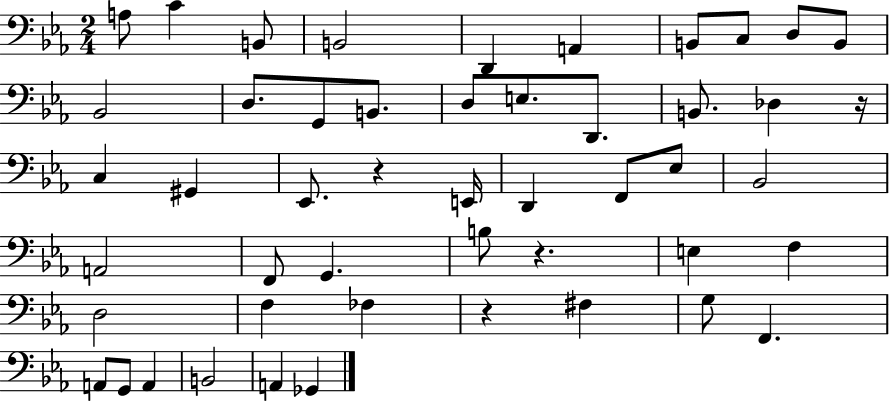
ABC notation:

X:1
T:
M:2/4
L:1/8
K:Eb clef=bass
=A, C2 =B,, | =B,,4 | D,,2 =A,,2 | =B,, C, D, =B,, |
B,,4 | D,3/2 G,, =B,,3/2 | D, =E,3/2 D,,3/2 | =B,,3/2 _D,2 z/2 |
C,2 ^G,,2 | E,,3/2 z2 =E,,/2 | D,,2 F,, E, | B,,4 |
=A,,4 | F,, G,,3 | =B, z3 | =E,2 F,2 |
D,4 | F,2 _F,2 | z2 ^F,2 | G, F,,3 |
=A,, G,, =A,,2 | =B,,4 | =A,,2 _G,,2 |]